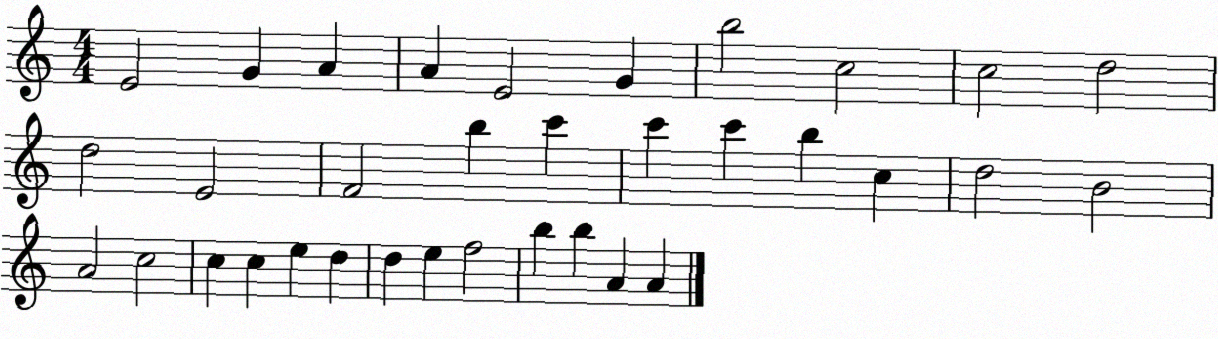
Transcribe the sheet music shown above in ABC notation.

X:1
T:
M:4/4
L:1/8
K:C
E4 G2 A2 | A2 E4 G2 | b4 c4 | c4 d4 |
d4 E4 | F4 b2 c'2 | c'2 c'2 b2 c2 | d4 B4 |
A4 c4 | c2 c2 e2 d2 | d2 e2 f4 | b2 b2 A2 A2 |]